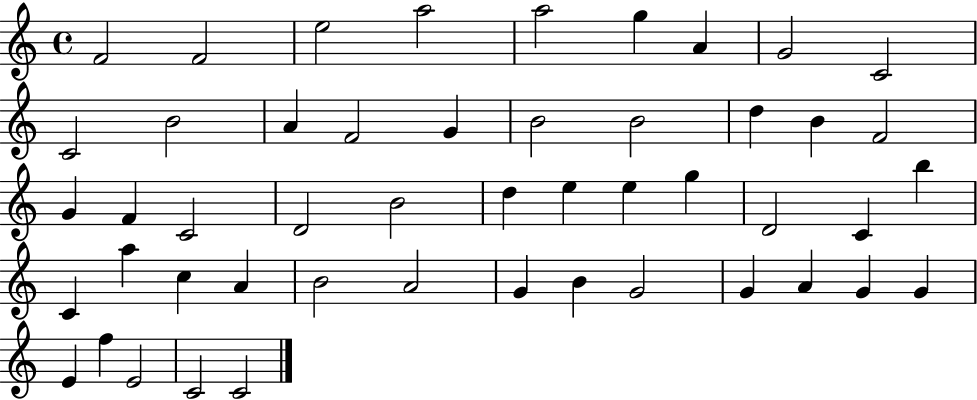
{
  \clef treble
  \time 4/4
  \defaultTimeSignature
  \key c \major
  f'2 f'2 | e''2 a''2 | a''2 g''4 a'4 | g'2 c'2 | \break c'2 b'2 | a'4 f'2 g'4 | b'2 b'2 | d''4 b'4 f'2 | \break g'4 f'4 c'2 | d'2 b'2 | d''4 e''4 e''4 g''4 | d'2 c'4 b''4 | \break c'4 a''4 c''4 a'4 | b'2 a'2 | g'4 b'4 g'2 | g'4 a'4 g'4 g'4 | \break e'4 f''4 e'2 | c'2 c'2 | \bar "|."
}